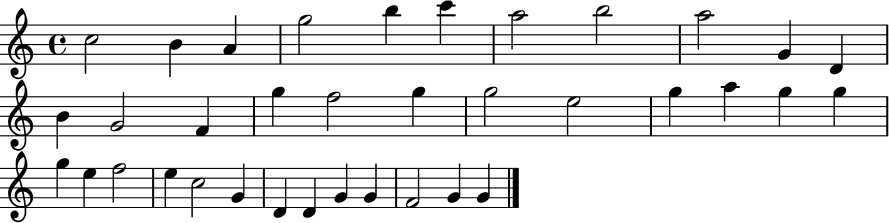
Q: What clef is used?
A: treble